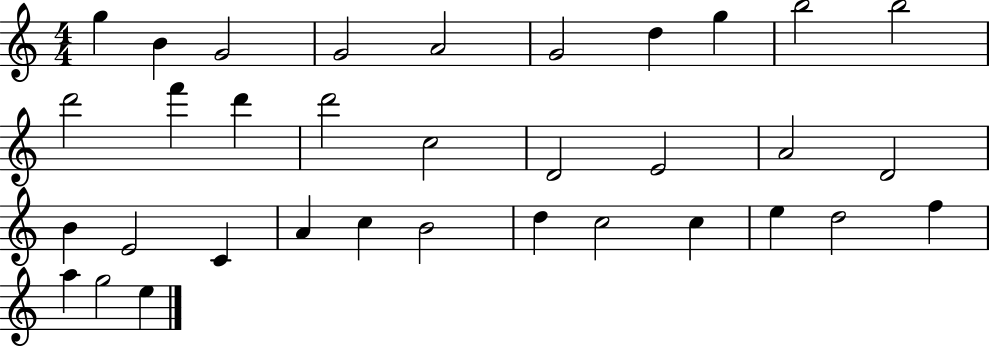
G5/q B4/q G4/h G4/h A4/h G4/h D5/q G5/q B5/h B5/h D6/h F6/q D6/q D6/h C5/h D4/h E4/h A4/h D4/h B4/q E4/h C4/q A4/q C5/q B4/h D5/q C5/h C5/q E5/q D5/h F5/q A5/q G5/h E5/q